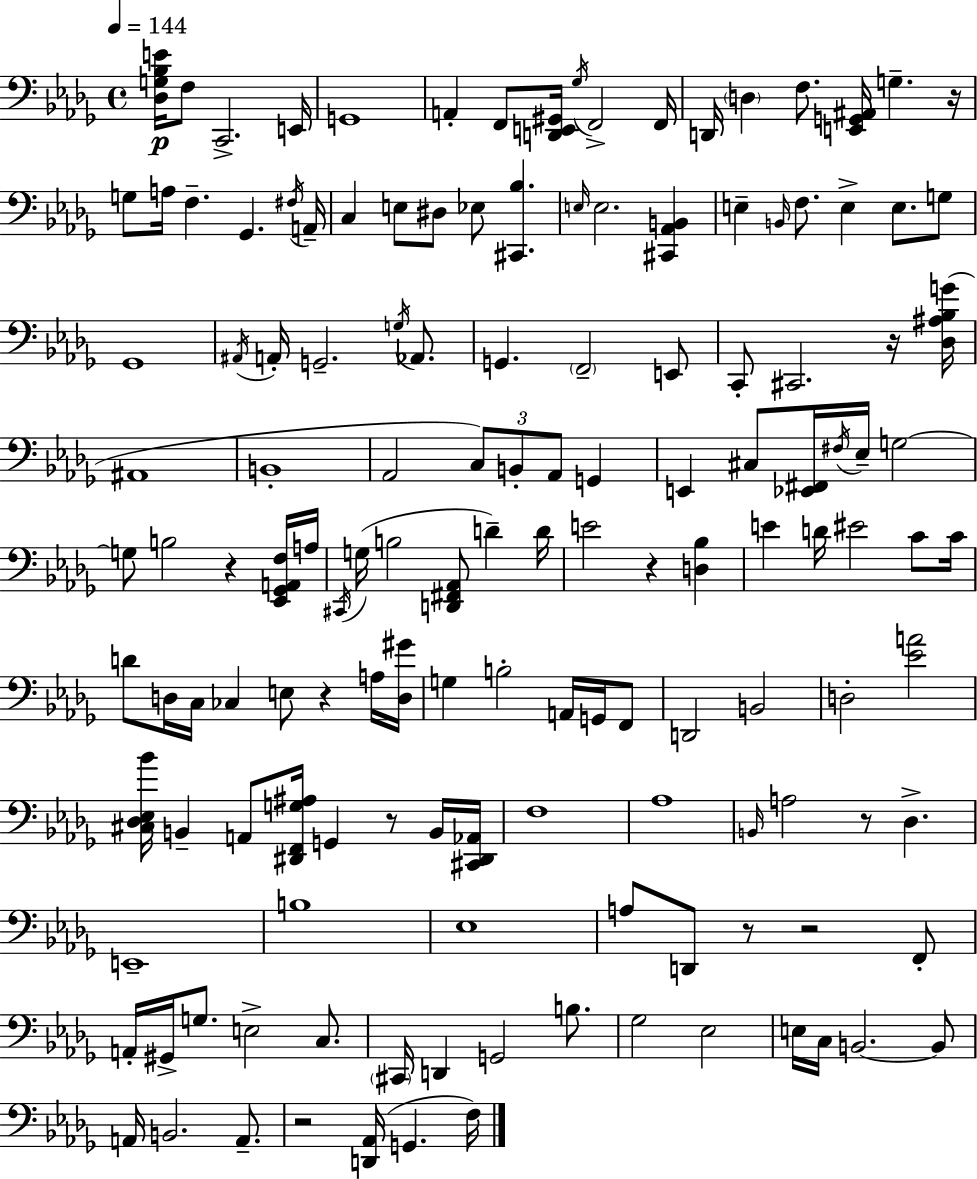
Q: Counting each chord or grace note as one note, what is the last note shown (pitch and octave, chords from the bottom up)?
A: F3